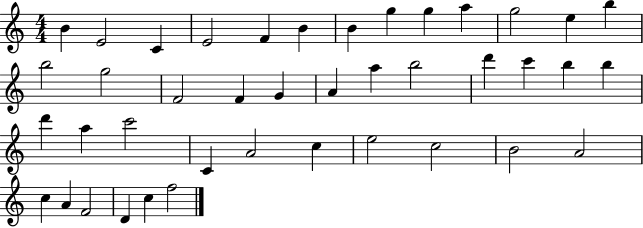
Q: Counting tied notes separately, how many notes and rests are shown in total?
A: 41